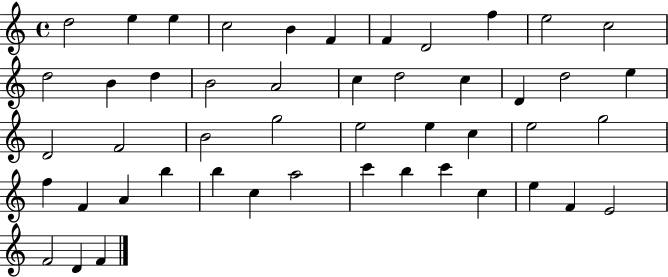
{
  \clef treble
  \time 4/4
  \defaultTimeSignature
  \key c \major
  d''2 e''4 e''4 | c''2 b'4 f'4 | f'4 d'2 f''4 | e''2 c''2 | \break d''2 b'4 d''4 | b'2 a'2 | c''4 d''2 c''4 | d'4 d''2 e''4 | \break d'2 f'2 | b'2 g''2 | e''2 e''4 c''4 | e''2 g''2 | \break f''4 f'4 a'4 b''4 | b''4 c''4 a''2 | c'''4 b''4 c'''4 c''4 | e''4 f'4 e'2 | \break f'2 d'4 f'4 | \bar "|."
}